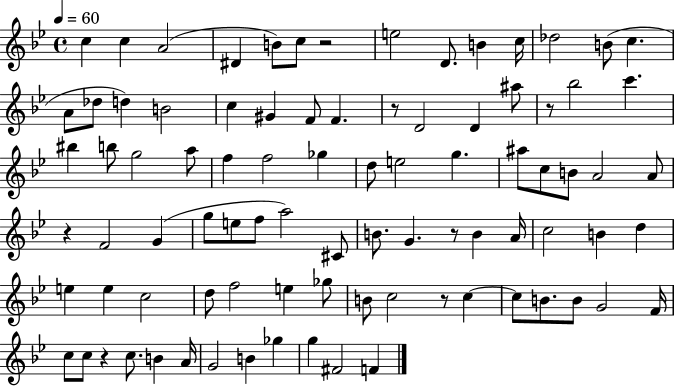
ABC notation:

X:1
T:
M:C
L:1/8
Q:1/4=60
K:Bb
c2 c2 (A4 | ^D2 =B) c z4 | =e4 D3/2 =B2 c/2 | _d4 (=B c3 |
A _d =d2) =B4 | c2 ^G2 F F3 | z D4 D2 ^a | z b4 c'3 |
^b2 =b g4 a | f2 f4 _g2 | d =e4 g3 | ^a c =B =A4 =A |
z2 F4 (G2 | g =e f a4) ^C | =B3/2 G3 z =B2 A/2 | c4 =B2 d2 |
=e2 =e2 c4 | d f4 =e2 _g | =B c4 z c2- | c =B3/2 =B G4 F/2 |
c c z2 c3/2 =B2 A/2 | G4 =B2 _g2 | g2 ^F4 =F2 |]